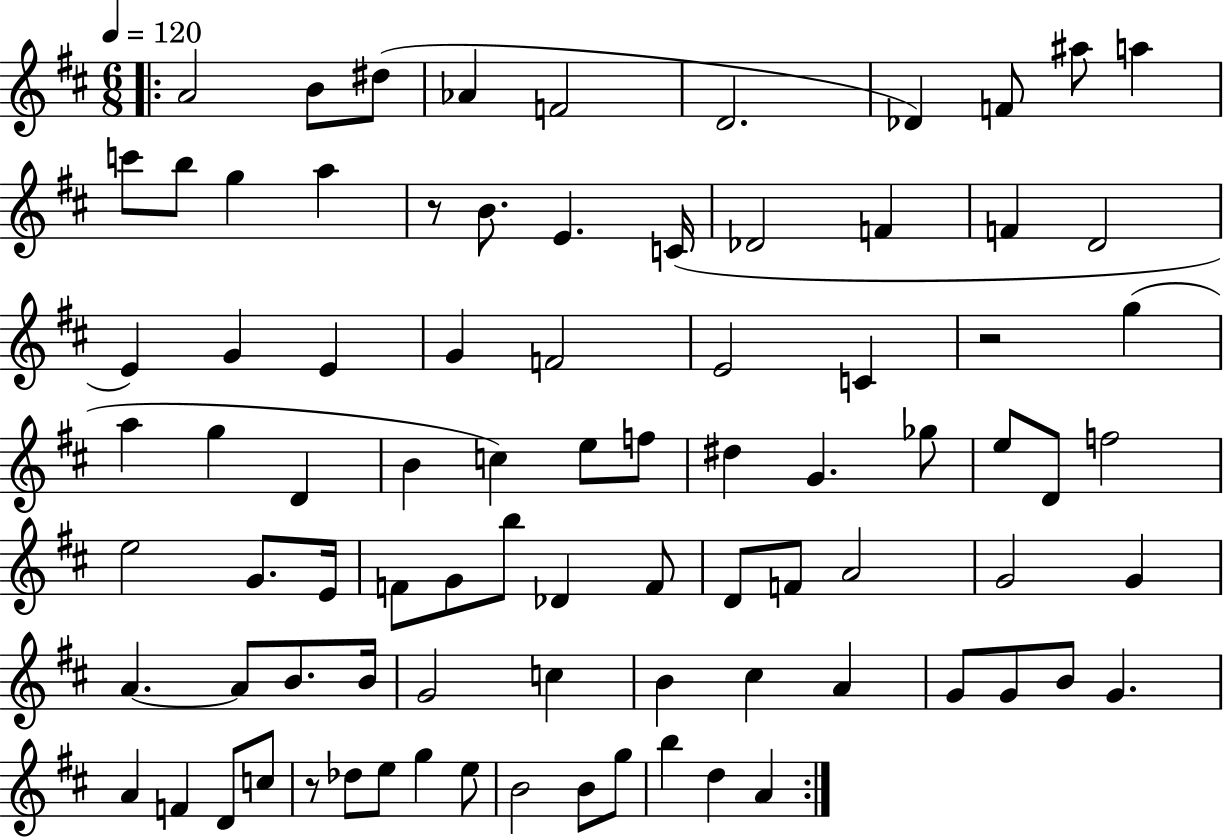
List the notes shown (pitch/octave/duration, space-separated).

A4/h B4/e D#5/e Ab4/q F4/h D4/h. Db4/q F4/e A#5/e A5/q C6/e B5/e G5/q A5/q R/e B4/e. E4/q. C4/s Db4/h F4/q F4/q D4/h E4/q G4/q E4/q G4/q F4/h E4/h C4/q R/h G5/q A5/q G5/q D4/q B4/q C5/q E5/e F5/e D#5/q G4/q. Gb5/e E5/e D4/e F5/h E5/h G4/e. E4/s F4/e G4/e B5/e Db4/q F4/e D4/e F4/e A4/h G4/h G4/q A4/q. A4/e B4/e. B4/s G4/h C5/q B4/q C#5/q A4/q G4/e G4/e B4/e G4/q. A4/q F4/q D4/e C5/e R/e Db5/e E5/e G5/q E5/e B4/h B4/e G5/e B5/q D5/q A4/q